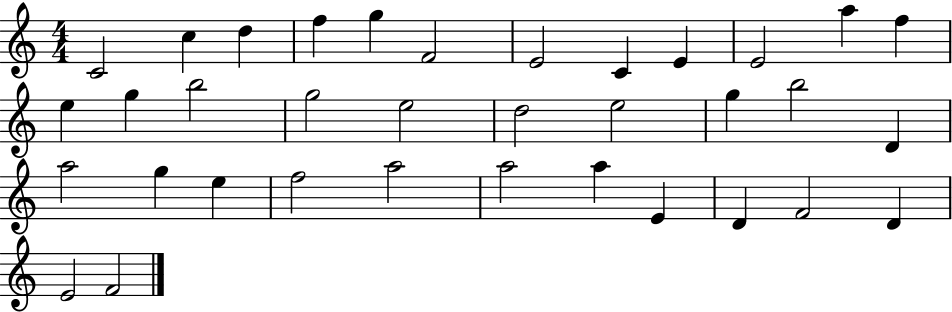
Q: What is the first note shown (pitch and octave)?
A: C4